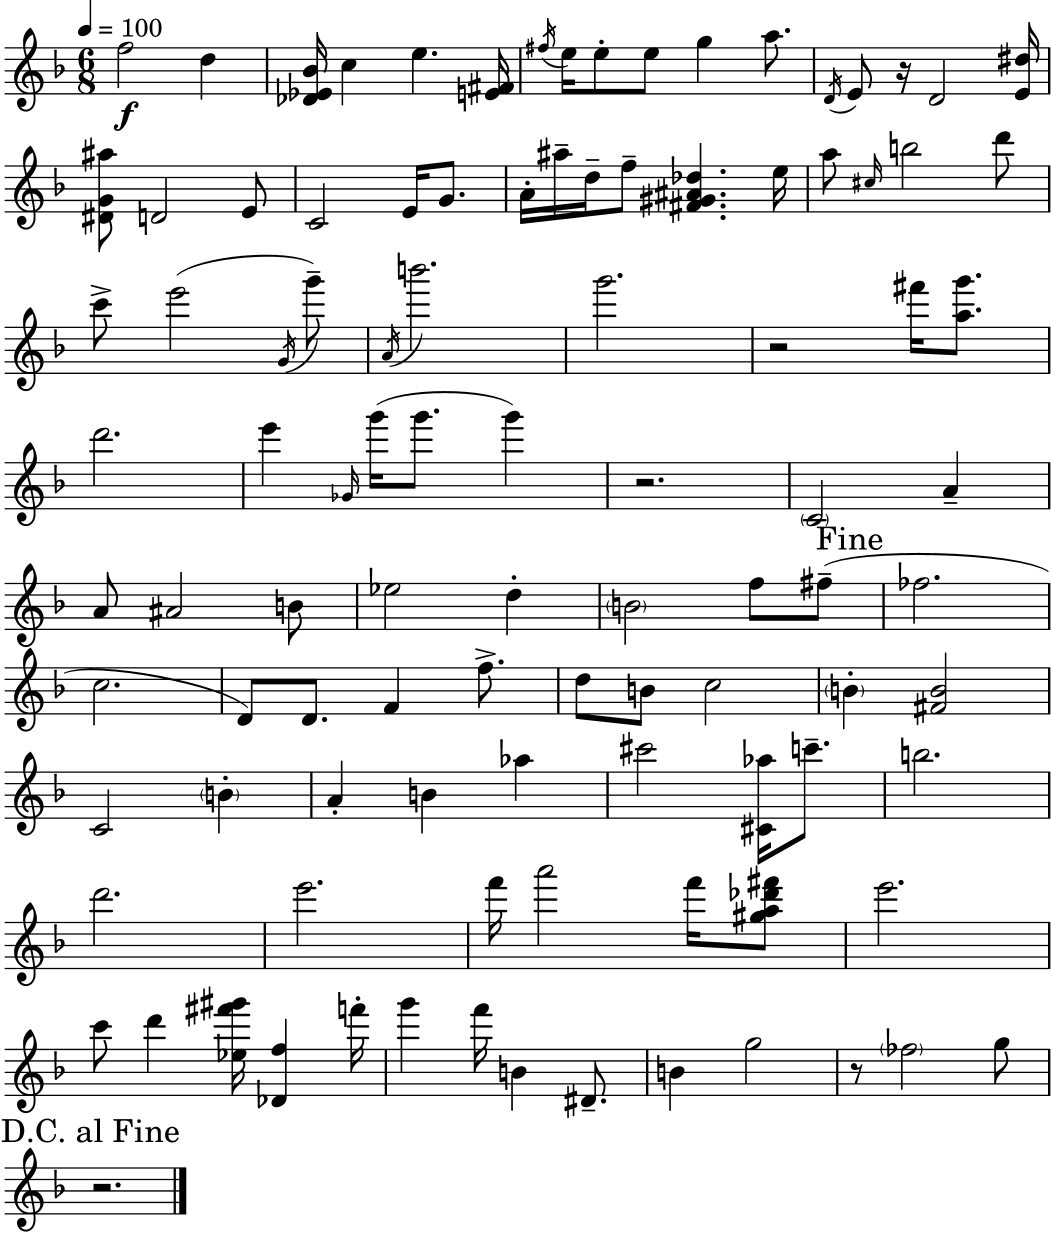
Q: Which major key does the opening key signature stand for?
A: F major